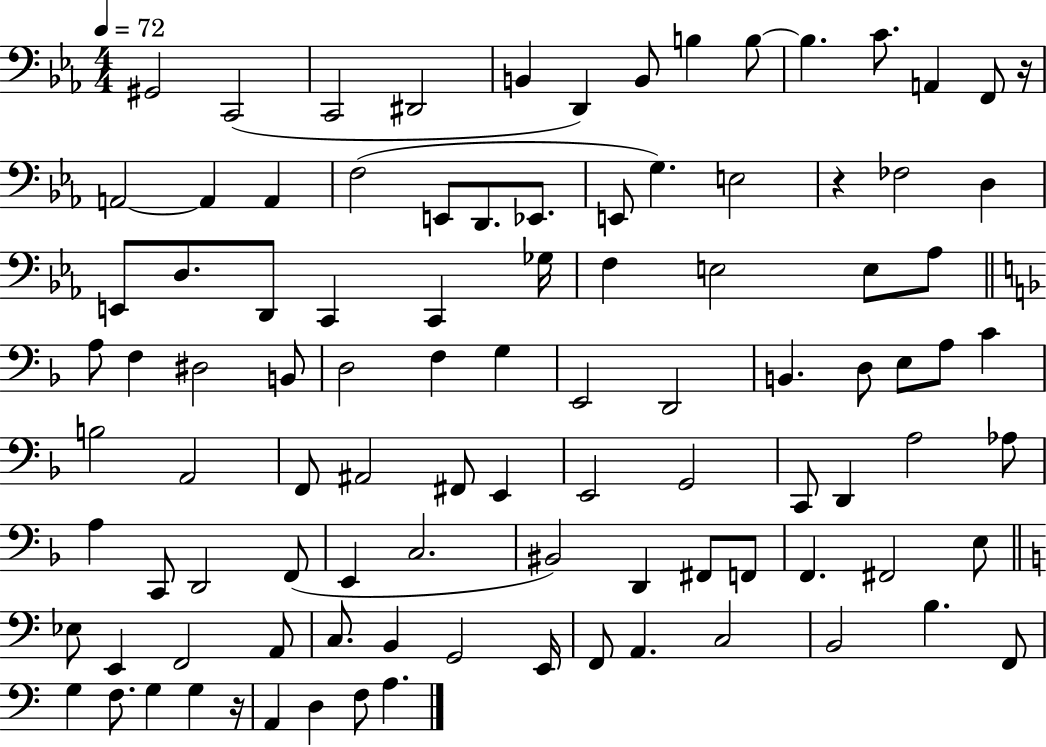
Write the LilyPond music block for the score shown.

{
  \clef bass
  \numericTimeSignature
  \time 4/4
  \key ees \major
  \tempo 4 = 72
  gis,2 c,2( | c,2 dis,2 | b,4 d,4) b,8 b4 b8~ | b4. c'8. a,4 f,8 r16 | \break a,2~ a,4 a,4 | f2( e,8 d,8. ees,8. | e,8 g4.) e2 | r4 fes2 d4 | \break e,8 d8. d,8 c,4 c,4 ges16 | f4 e2 e8 aes8 | \bar "||" \break \key f \major a8 f4 dis2 b,8 | d2 f4 g4 | e,2 d,2 | b,4. d8 e8 a8 c'4 | \break b2 a,2 | f,8 ais,2 fis,8 e,4 | e,2 g,2 | c,8 d,4 a2 aes8 | \break a4 c,8 d,2 f,8( | e,4 c2. | bis,2) d,4 fis,8 f,8 | f,4. fis,2 e8 | \break \bar "||" \break \key c \major ees8 e,4 f,2 a,8 | c8. b,4 g,2 e,16 | f,8 a,4. c2 | b,2 b4. f,8 | \break g4 f8. g4 g4 r16 | a,4 d4 f8 a4. | \bar "|."
}